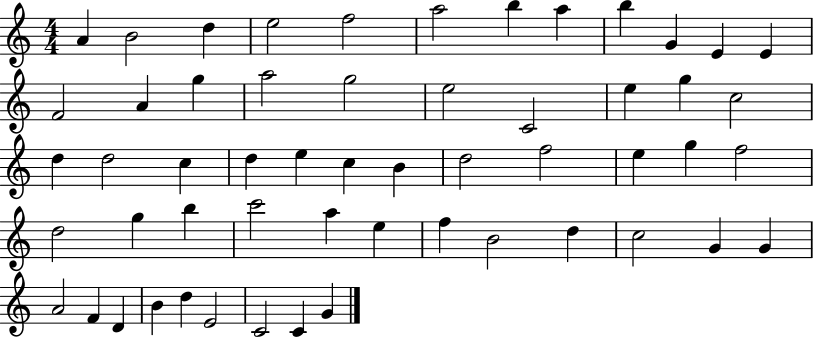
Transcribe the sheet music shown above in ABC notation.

X:1
T:
M:4/4
L:1/8
K:C
A2 B4 d2 | e4 f4 | a4 b2 a2 | b2 G2 E2 E2 |
F4 A2 g2 | a4 g4 | e4 C4 | e2 g2 c4 |
d2 d4 c2 | d2 e2 c2 B2 | d4 f4 | e2 g2 f4 |
d4 g2 b2 | c'4 a2 e2 | f2 B4 d2 | c4 G2 G2 |
A4 F2 D2 | B2 d2 E4 | C4 C2 G2 |]